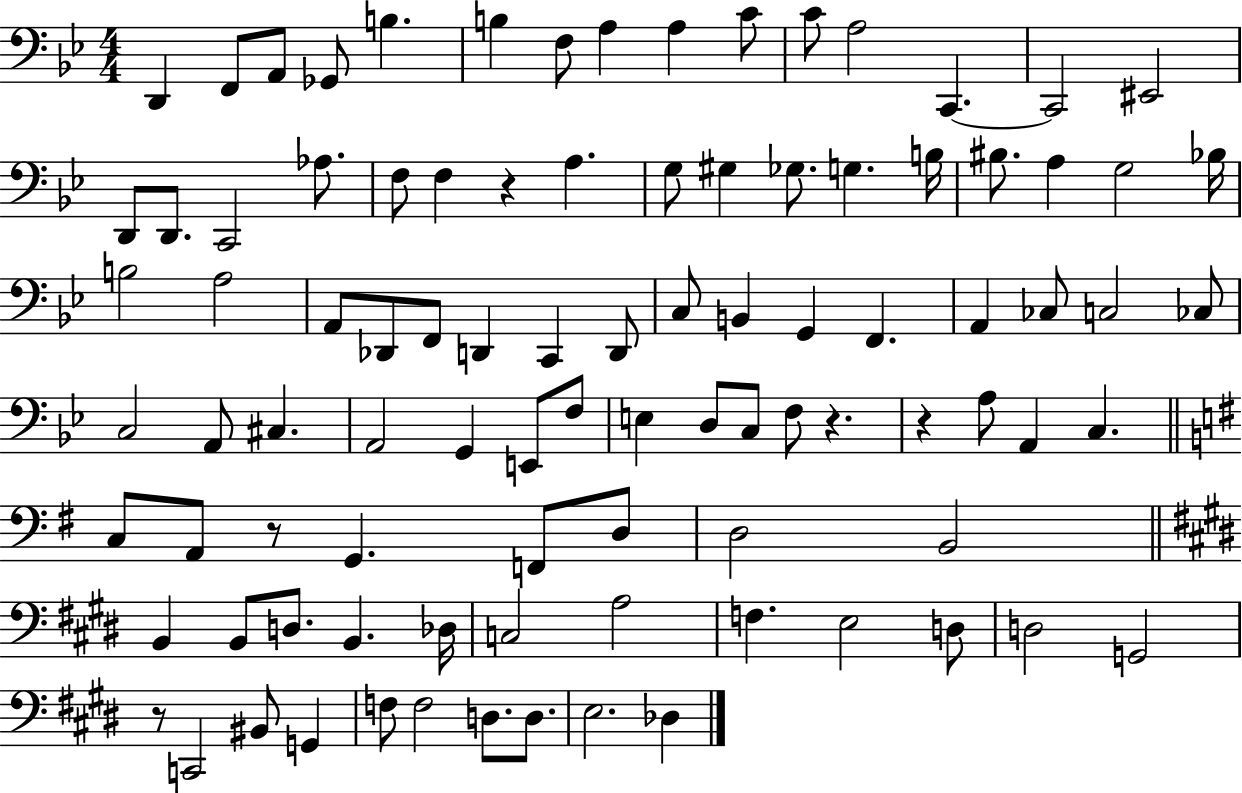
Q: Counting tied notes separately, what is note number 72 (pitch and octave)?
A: B2